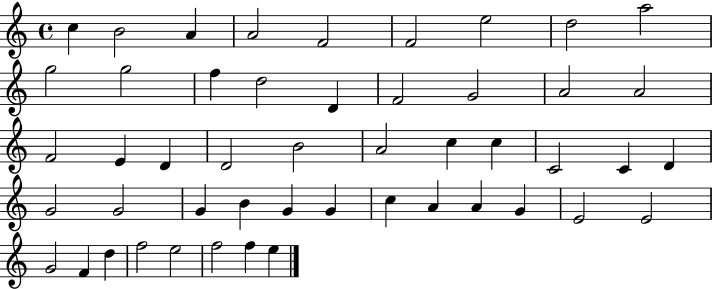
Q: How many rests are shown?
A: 0